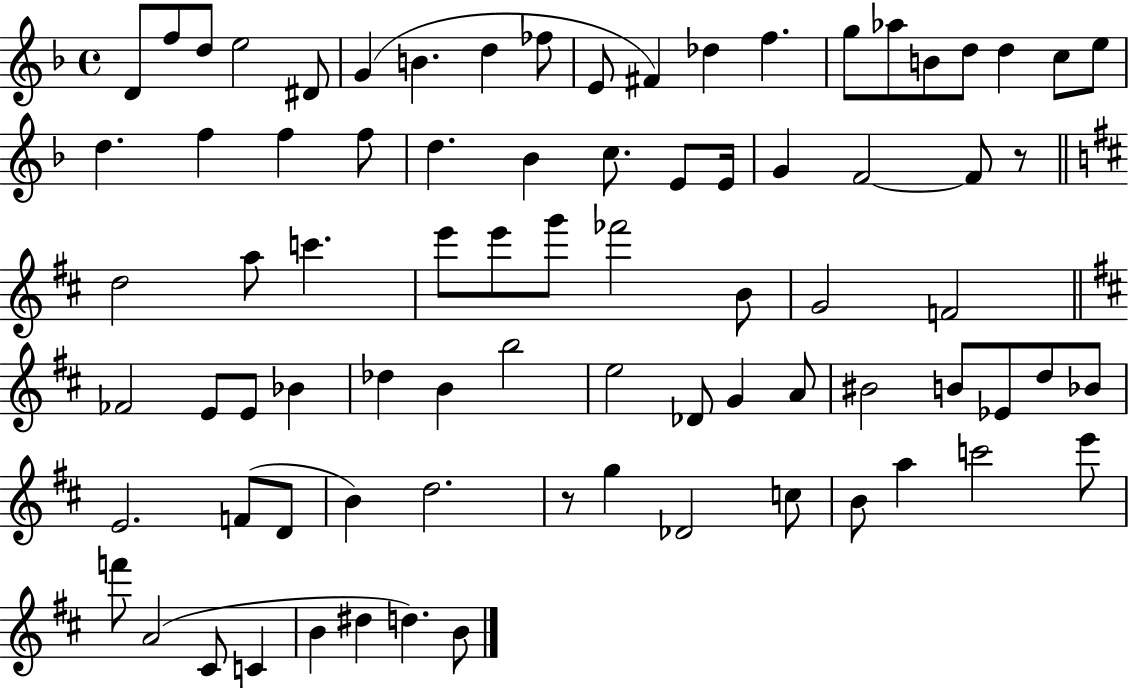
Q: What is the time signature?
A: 4/4